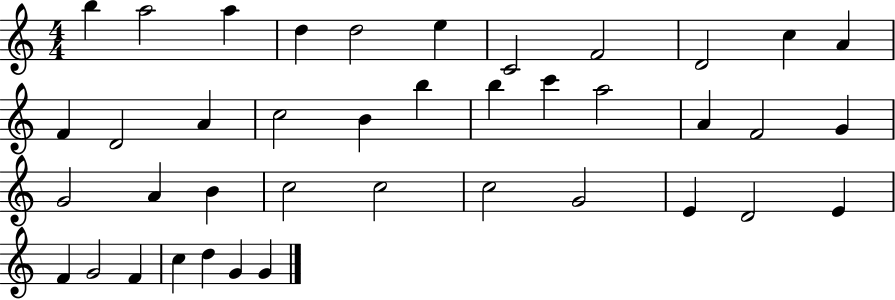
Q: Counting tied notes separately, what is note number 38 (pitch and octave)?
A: D5